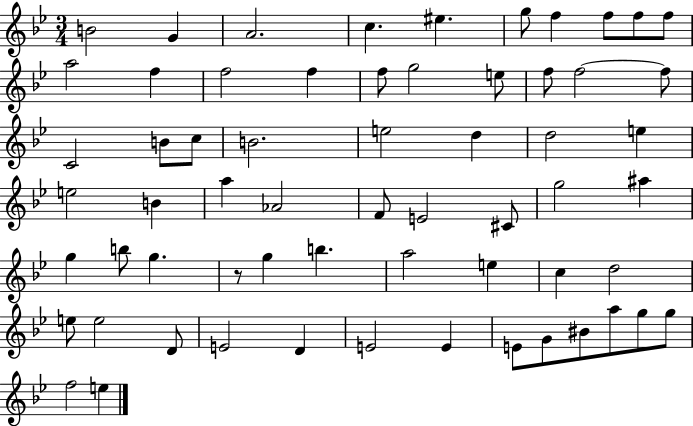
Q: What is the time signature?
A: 3/4